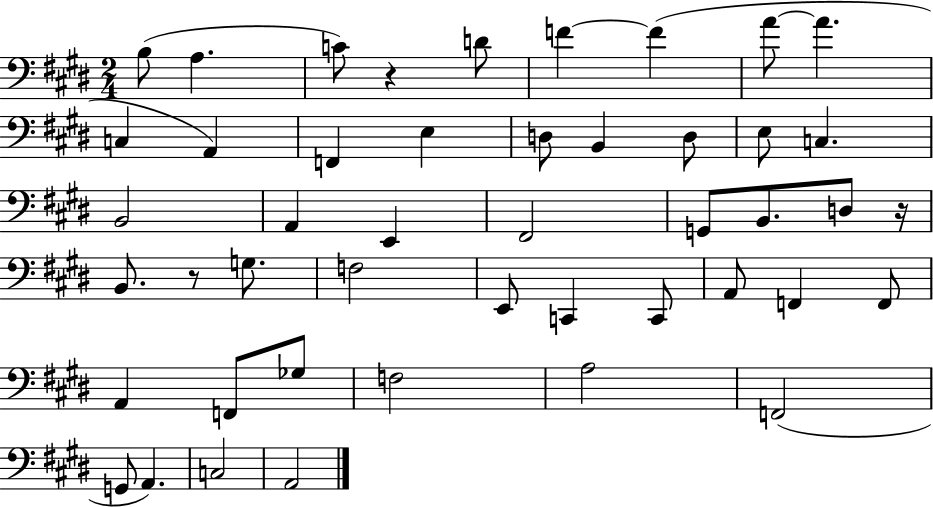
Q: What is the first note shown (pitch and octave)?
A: B3